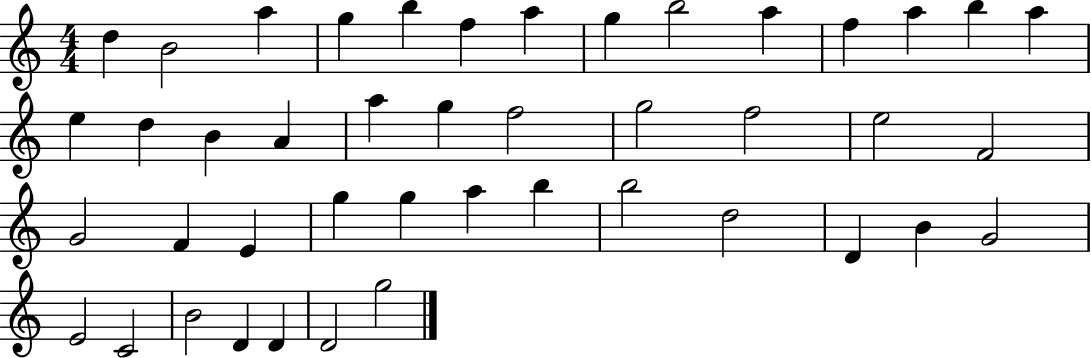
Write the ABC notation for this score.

X:1
T:
M:4/4
L:1/8
K:C
d2 B4 a2 | g2 b2 f2 a2 | g2 b4 a2 | f2 a2 b2 a2 |
e2 d2 B2 A2 | a2 g2 f4 | g4 f4 | e4 F4 |
G4 F2 E2 | g2 g2 a2 b2 | b4 d4 | D2 B2 G4 |
E4 C4 | B4 D2 D2 | D4 g4 |]